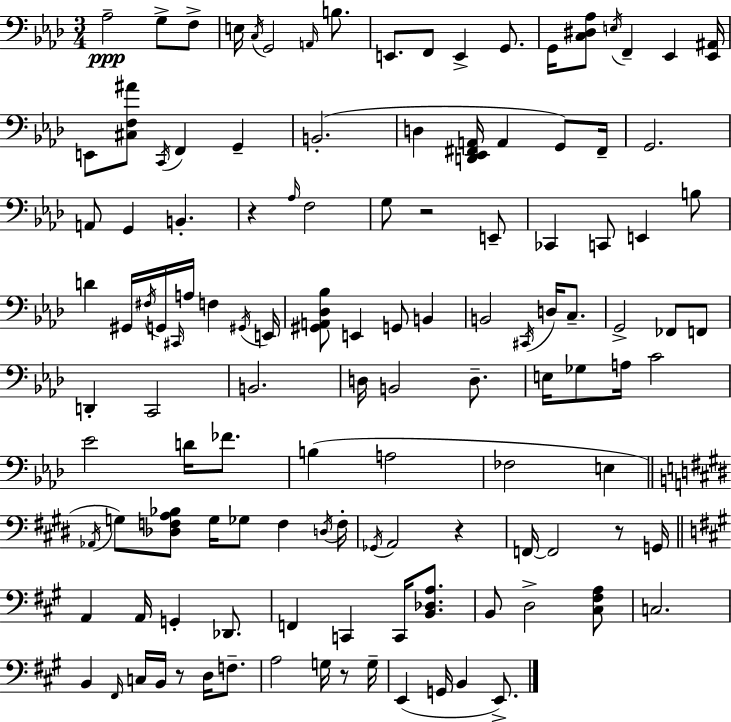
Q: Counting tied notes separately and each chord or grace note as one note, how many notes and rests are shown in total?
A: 122